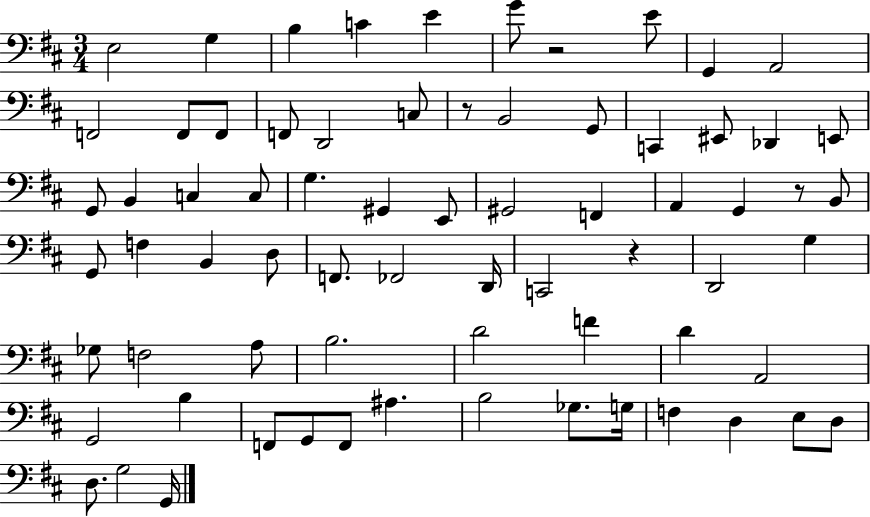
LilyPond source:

{
  \clef bass
  \numericTimeSignature
  \time 3/4
  \key d \major
  e2 g4 | b4 c'4 e'4 | g'8 r2 e'8 | g,4 a,2 | \break f,2 f,8 f,8 | f,8 d,2 c8 | r8 b,2 g,8 | c,4 eis,8 des,4 e,8 | \break g,8 b,4 c4 c8 | g4. gis,4 e,8 | gis,2 f,4 | a,4 g,4 r8 b,8 | \break g,8 f4 b,4 d8 | f,8. fes,2 d,16 | c,2 r4 | d,2 g4 | \break ges8 f2 a8 | b2. | d'2 f'4 | d'4 a,2 | \break g,2 b4 | f,8 g,8 f,8 ais4. | b2 ges8. g16 | f4 d4 e8 d8 | \break d8. g2 g,16 | \bar "|."
}